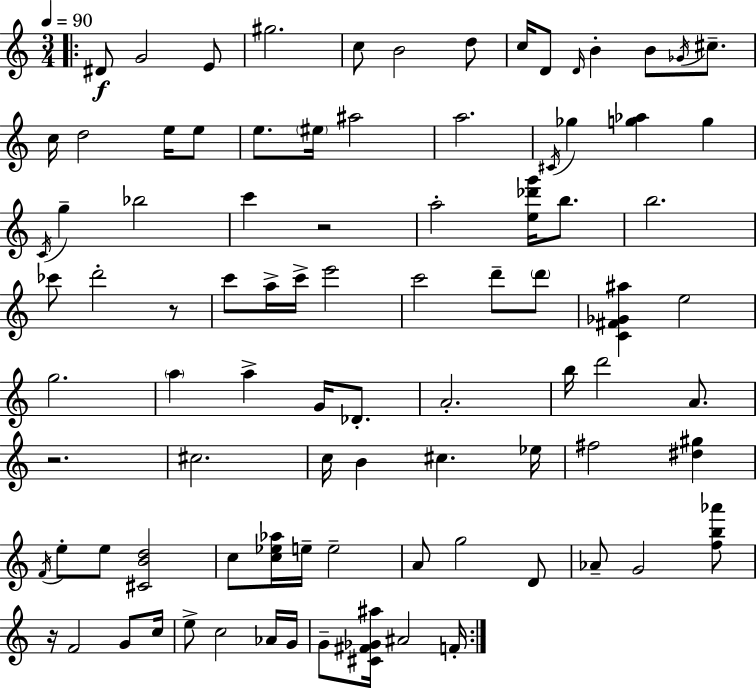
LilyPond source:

{
  \clef treble
  \numericTimeSignature
  \time 3/4
  \key a \minor
  \tempo 4 = 90
  \repeat volta 2 { \bar ".|:" dis'8\f g'2 e'8 | gis''2. | c''8 b'2 d''8 | c''16 d'8 \grace { d'16 } b'4-. b'8 \acciaccatura { ges'16 } cis''8.-- | \break c''16 d''2 e''16 e''8 | e''8. \parenthesize eis''16 ais''2 | a''2. | \acciaccatura { cis'16 } ges''4 <g'' aes''>4 g''4 | \break \acciaccatura { c'16 } g''4-- bes''2 | c'''4 r2 | a''2-. <e'' des''' g'''>16 b''8. | b''2. | \break ces'''8 d'''2-. r8 | c'''8 a''16-> c'''16-> e'''2 | c'''2 d'''8-- \parenthesize d'''8 | <c' fis' ges' ais''>4 e''2 | \break g''2. | \parenthesize a''4 a''4-> g'16 des'8.-. | a'2.-. | b''16 d'''2 a'8. | \break r2. | cis''2. | c''16 b'4 cis''4. ees''16 | fis''2 <dis'' gis''>4 | \break \acciaccatura { f'16 } e''8-. e''8 <cis' b' d''>2 | c''8 <c'' ees'' aes''>16 e''16-- e''2-- | a'8 g''2 d'8 | aes'8-- g'2 <f'' b'' aes'''>8 | \break r16 f'2 g'8 c''16 | e''8-> c''2 aes'16 g'16 | g'8-- <cis' fis' ges' ais''>16 ais'2 f'16-. | }
}